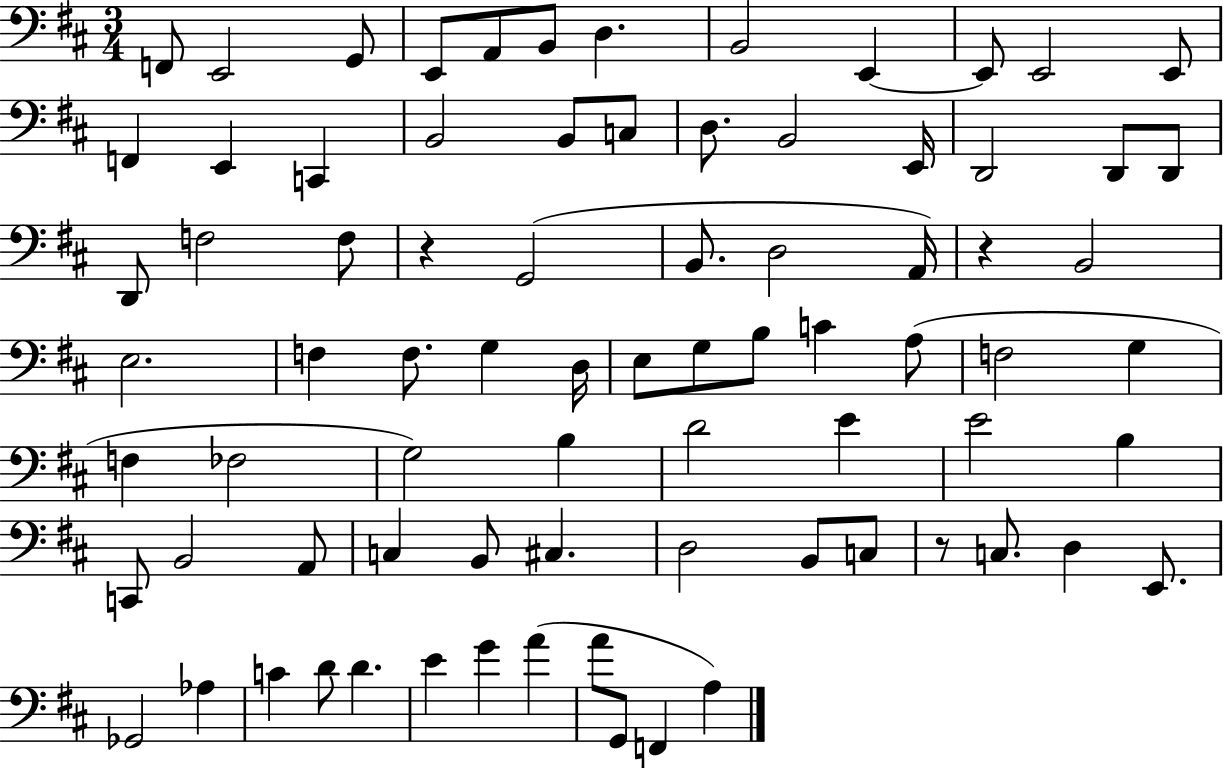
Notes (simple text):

F2/e E2/h G2/e E2/e A2/e B2/e D3/q. B2/h E2/q E2/e E2/h E2/e F2/q E2/q C2/q B2/h B2/e C3/e D3/e. B2/h E2/s D2/h D2/e D2/e D2/e F3/h F3/e R/q G2/h B2/e. D3/h A2/s R/q B2/h E3/h. F3/q F3/e. G3/q D3/s E3/e G3/e B3/e C4/q A3/e F3/h G3/q F3/q Fb3/h G3/h B3/q D4/h E4/q E4/h B3/q C2/e B2/h A2/e C3/q B2/e C#3/q. D3/h B2/e C3/e R/e C3/e. D3/q E2/e. Gb2/h Ab3/q C4/q D4/e D4/q. E4/q G4/q A4/q A4/e G2/e F2/q A3/q